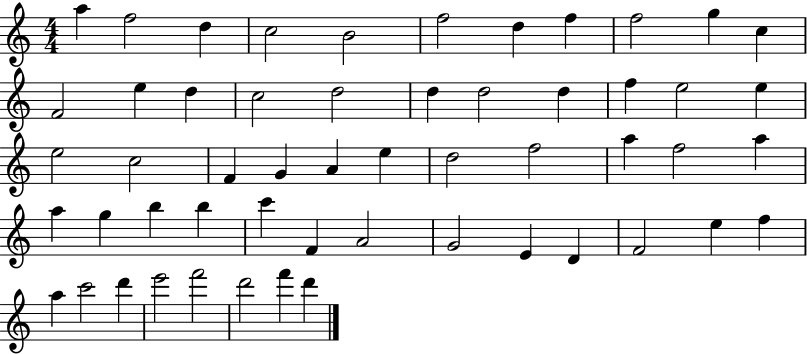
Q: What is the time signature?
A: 4/4